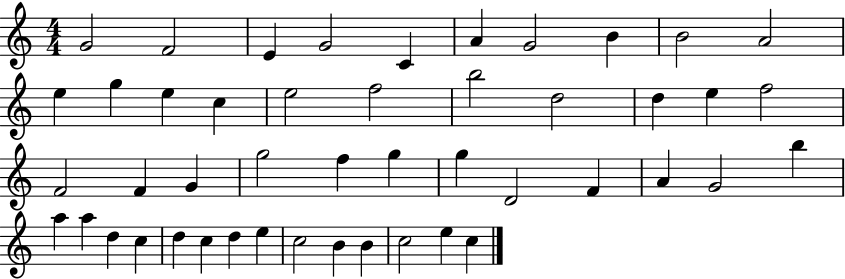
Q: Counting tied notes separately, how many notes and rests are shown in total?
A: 47